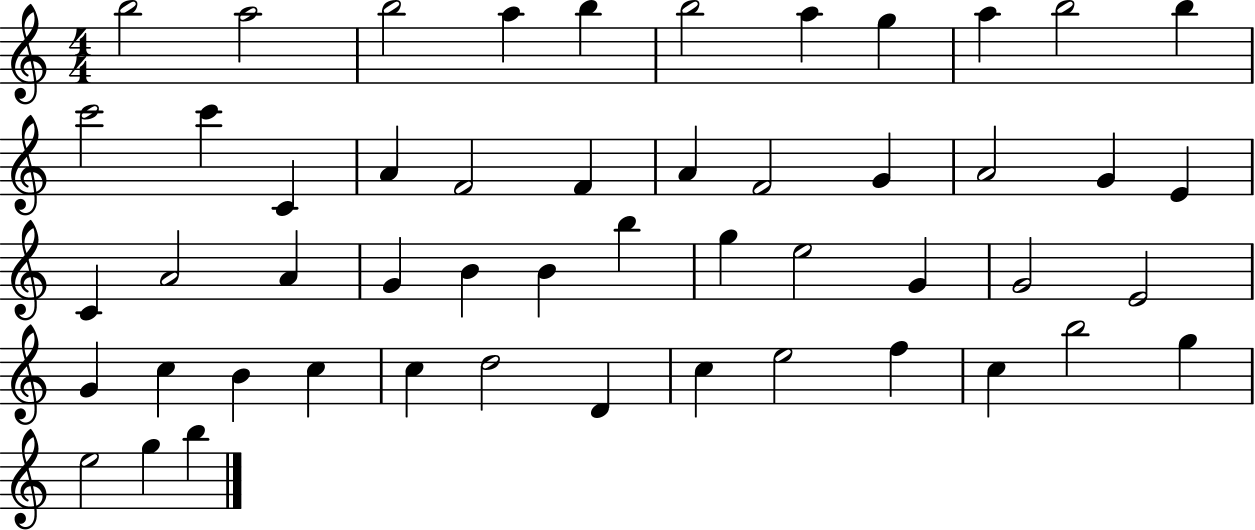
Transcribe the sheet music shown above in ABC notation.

X:1
T:
M:4/4
L:1/8
K:C
b4 a4 | b4 a2 b2 | b4 a2 g2 | a2 b4 b2 |
c'4 c'2 C2 | A2 F4 F2 | A2 F4 G2 | A4 G2 E2 |
C2 A4 A2 | G2 B2 B2 b2 | g2 e4 G2 | G4 E4 |
G2 c2 B2 c2 | c2 d4 D2 | c2 e4 f2 | c2 b4 g2 |
e4 g2 b2 |]